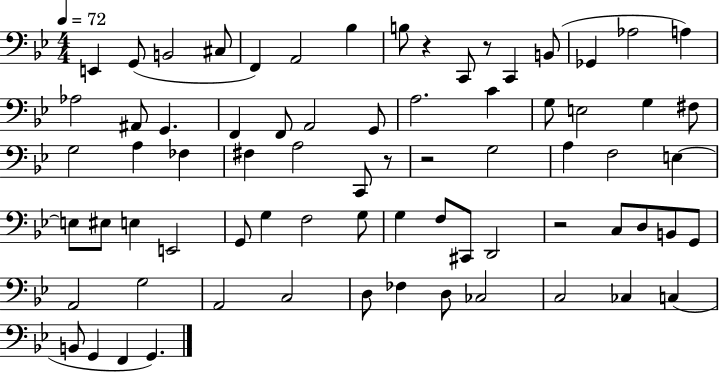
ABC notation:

X:1
T:
M:4/4
L:1/8
Q:1/4=72
K:Bb clef=bass
=E,,2 (G,, =B,,4 ^C, | F,,2) A,,4 B,2 | =B, z2 C,, z C,,2 (=B,, | _G,,2 _A,4 =A,2) |
_A,4 ^A,, G,,3 | F,,2 F,, A,,4 G,, | A,6 C2 | G, =E,4 G,2 ^F, |
G,4 A,2 _F,2 | ^F,2 A,4 C,, z | z4 G,4 | A,2 F,4 =E,2- |
=E, ^E, =E,2 =E,,4 | G,, G,2 F,4 G, | G,2 F, ^C,, D,,4 | z4 C, D, =B,, G,, |
A,,4 G,4 | A,,4 C,4 | D, _F,2 D, _C,4 | C,4 _C,2 (=C,2 |
=B,, G,,2 F,,2 G,,3) |]